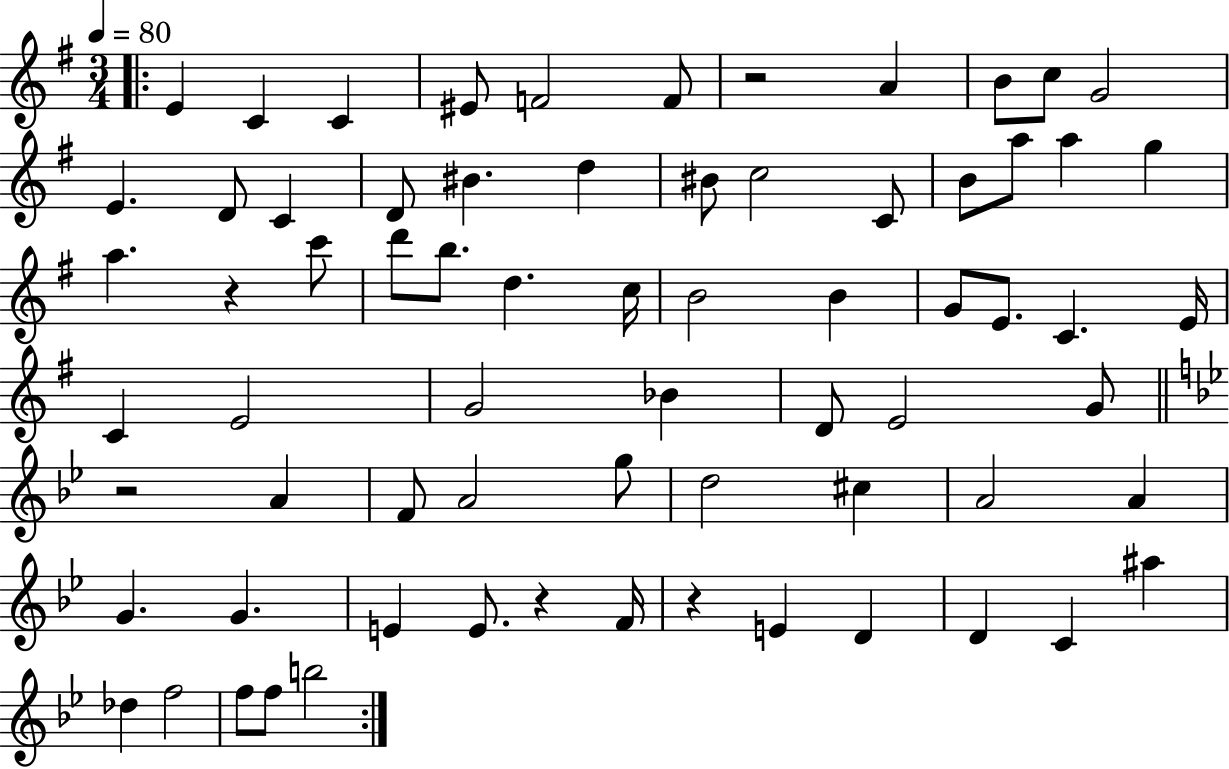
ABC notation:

X:1
T:
M:3/4
L:1/8
Q:1/4=80
K:G
|: E2 C2 C2 | ^E =F4 =F | z4 A2 | B c G4 |
E3 D C2 | D ^B3 d2 | ^B c4 C | B a a2 g2 |
a3 z2 c' | d' b3/2 d3 c/2 | B4 B2 | G E3/2 C3 E/2 |
C2 E4 | G4 _B2 | D E4 G ||
K:Bb
z4 A2 | F A4 g | d4 ^c2 | A4 A2 |
G3 G3 | =E2 =E3/2 z2 F/2 | z2 =E2 D2 | D2 C2 ^a2 |
_d2 f4 | f f =b4 :|